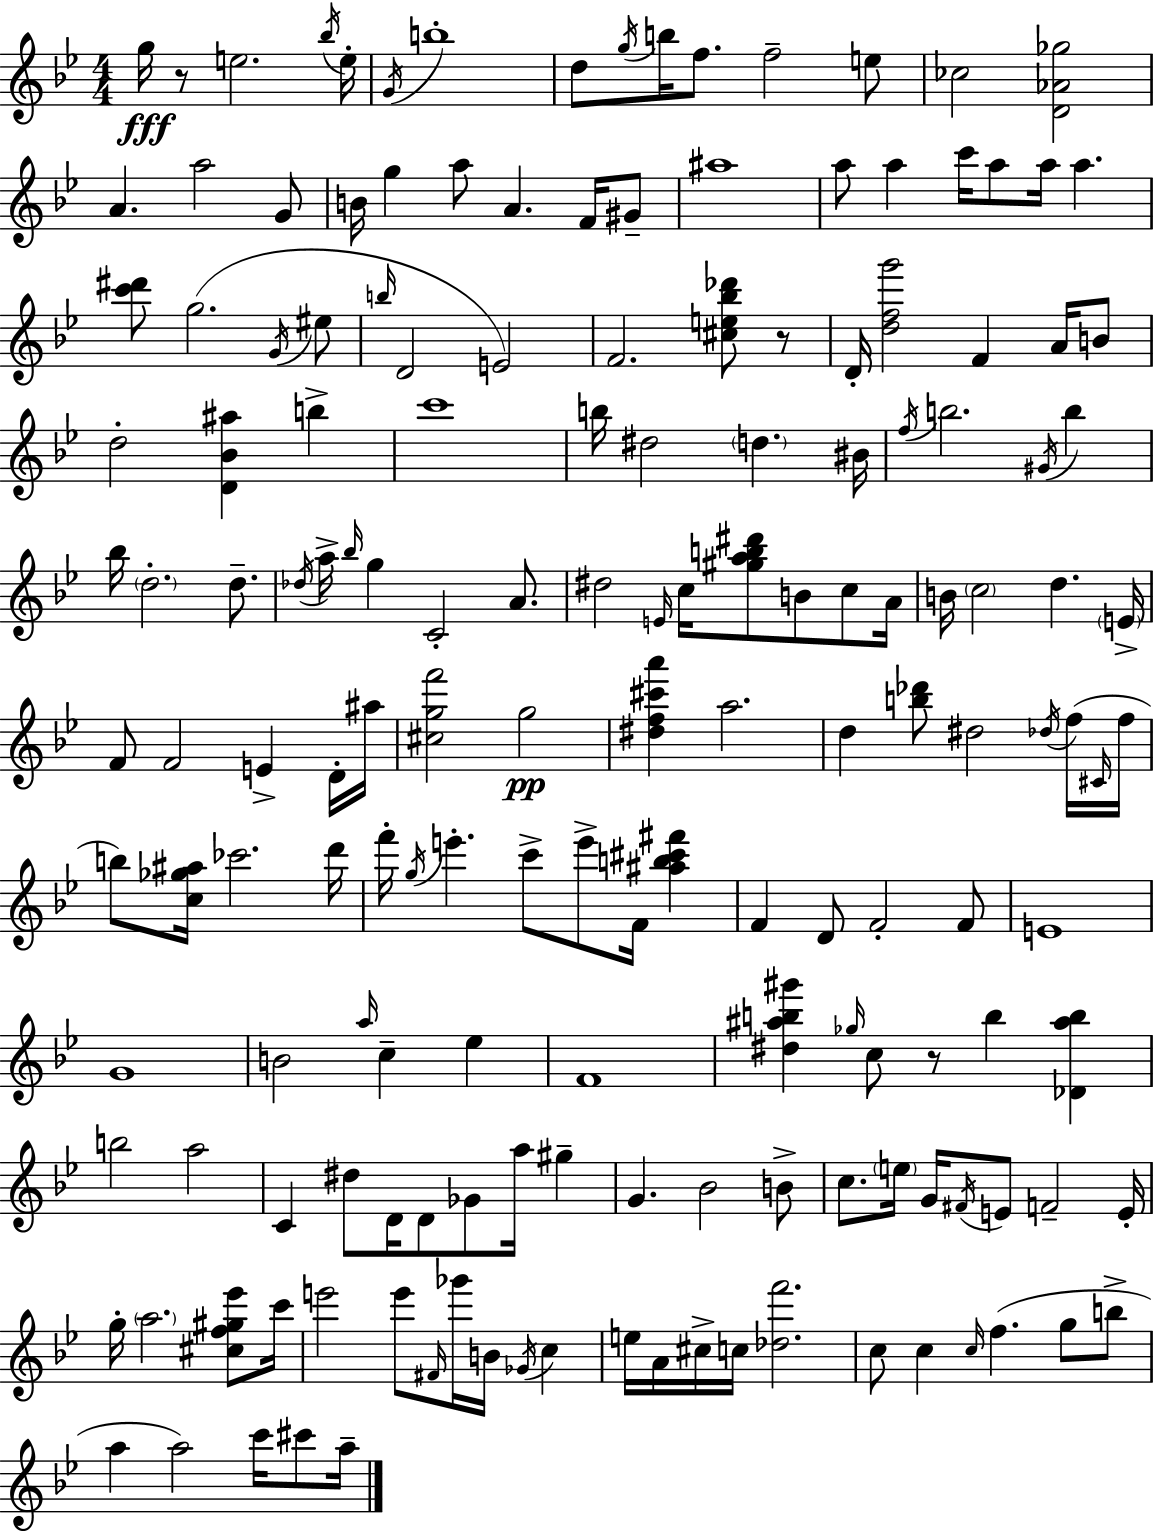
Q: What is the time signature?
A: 4/4